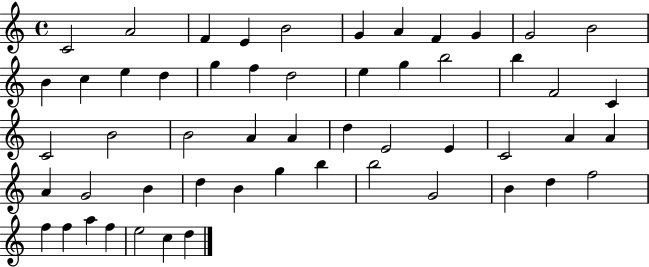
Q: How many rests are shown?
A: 0